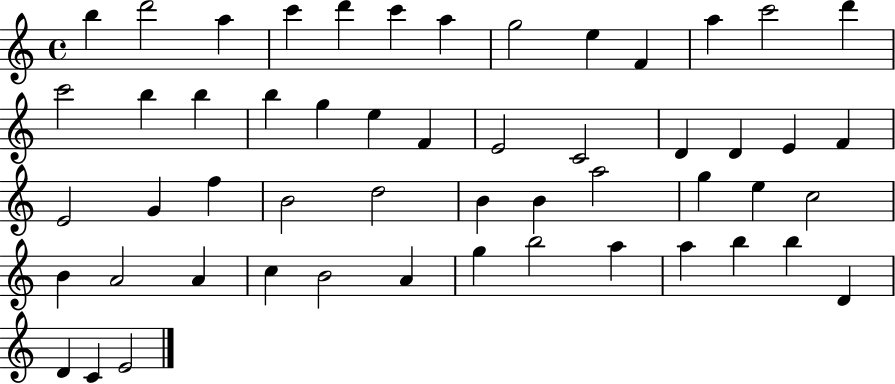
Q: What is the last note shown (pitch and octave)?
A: E4